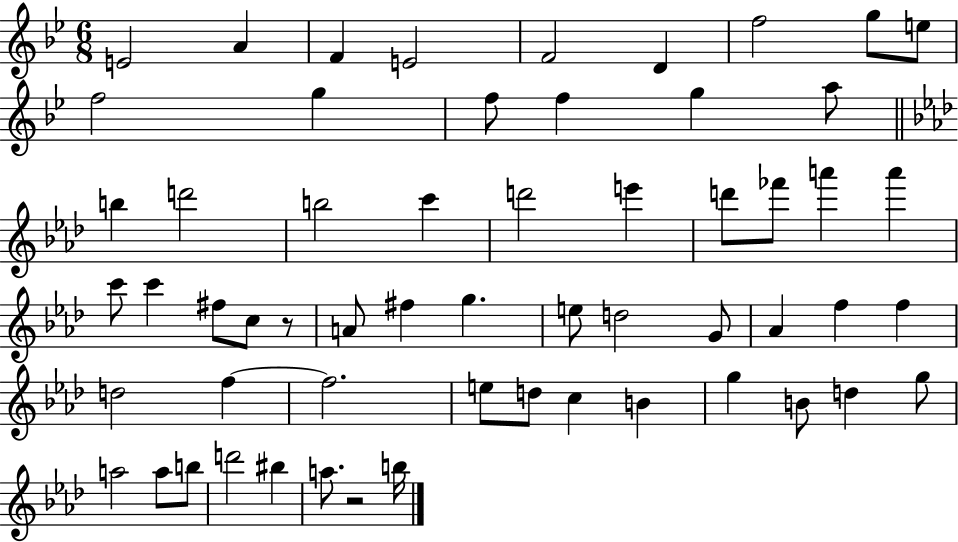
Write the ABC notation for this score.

X:1
T:
M:6/8
L:1/8
K:Bb
=E4 A2 | F2 =E4 | F4 D2 | f4 g =e |
f4 g2 | f f2 g2 a ||
K:Fm
=b2 =d'4 | =b4 c'2 | =d'4 =e'2 | =d' _f' =a'2 =a'2 |
c' c'2 ^f c z | =A ^f2 g3 | =e =d4 G | A2 f2 f2 |
=d4 f2- | f6 | =e =d c2 =B2 | g2 =B =d2 g |
=a4 =a =b | =d'4 ^b2 | =a3/2 z4 =b/2 |]